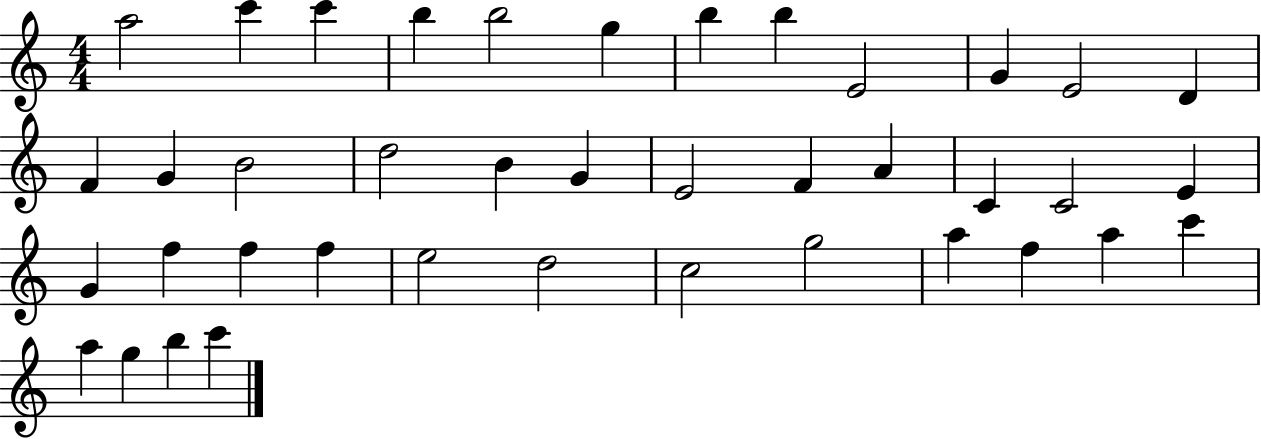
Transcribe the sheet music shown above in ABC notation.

X:1
T:
M:4/4
L:1/8
K:C
a4 c'2 c'2 | b2 b4 g2 | b2 b2 E4 | G2 E4 D2 |
F2 G2 B4 | d4 B2 G2 | E4 F2 A2 | C2 C4 E2 |
G2 f2 f2 f2 | e4 d4 | c4 g4 | a2 f2 a2 c'2 |
a2 g2 b2 c'2 |]